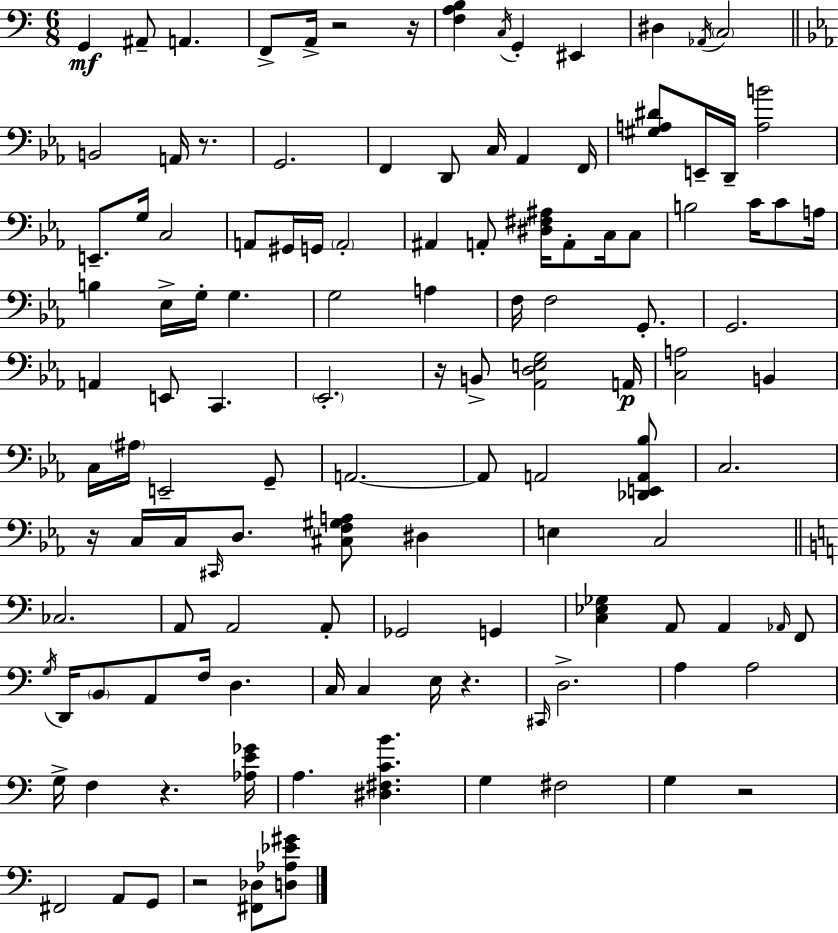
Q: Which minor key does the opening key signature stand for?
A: A minor